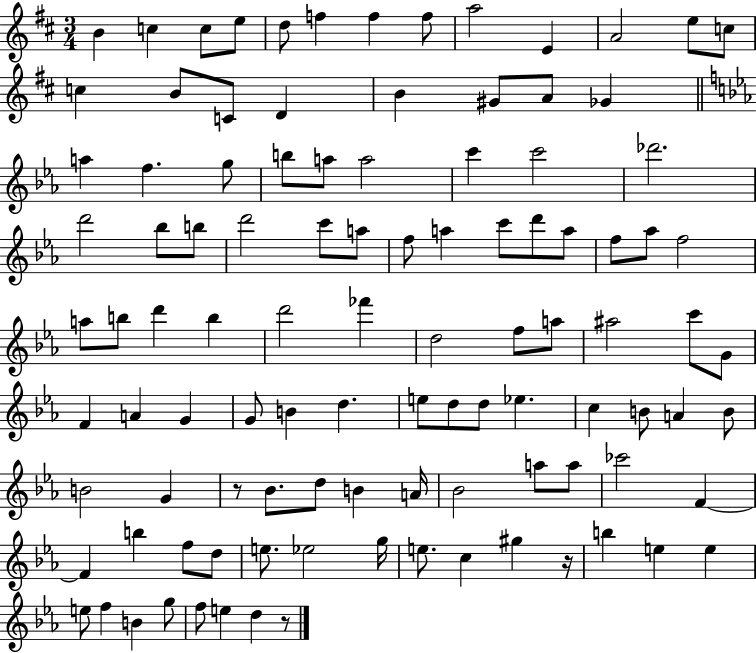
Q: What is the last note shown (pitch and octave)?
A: D5